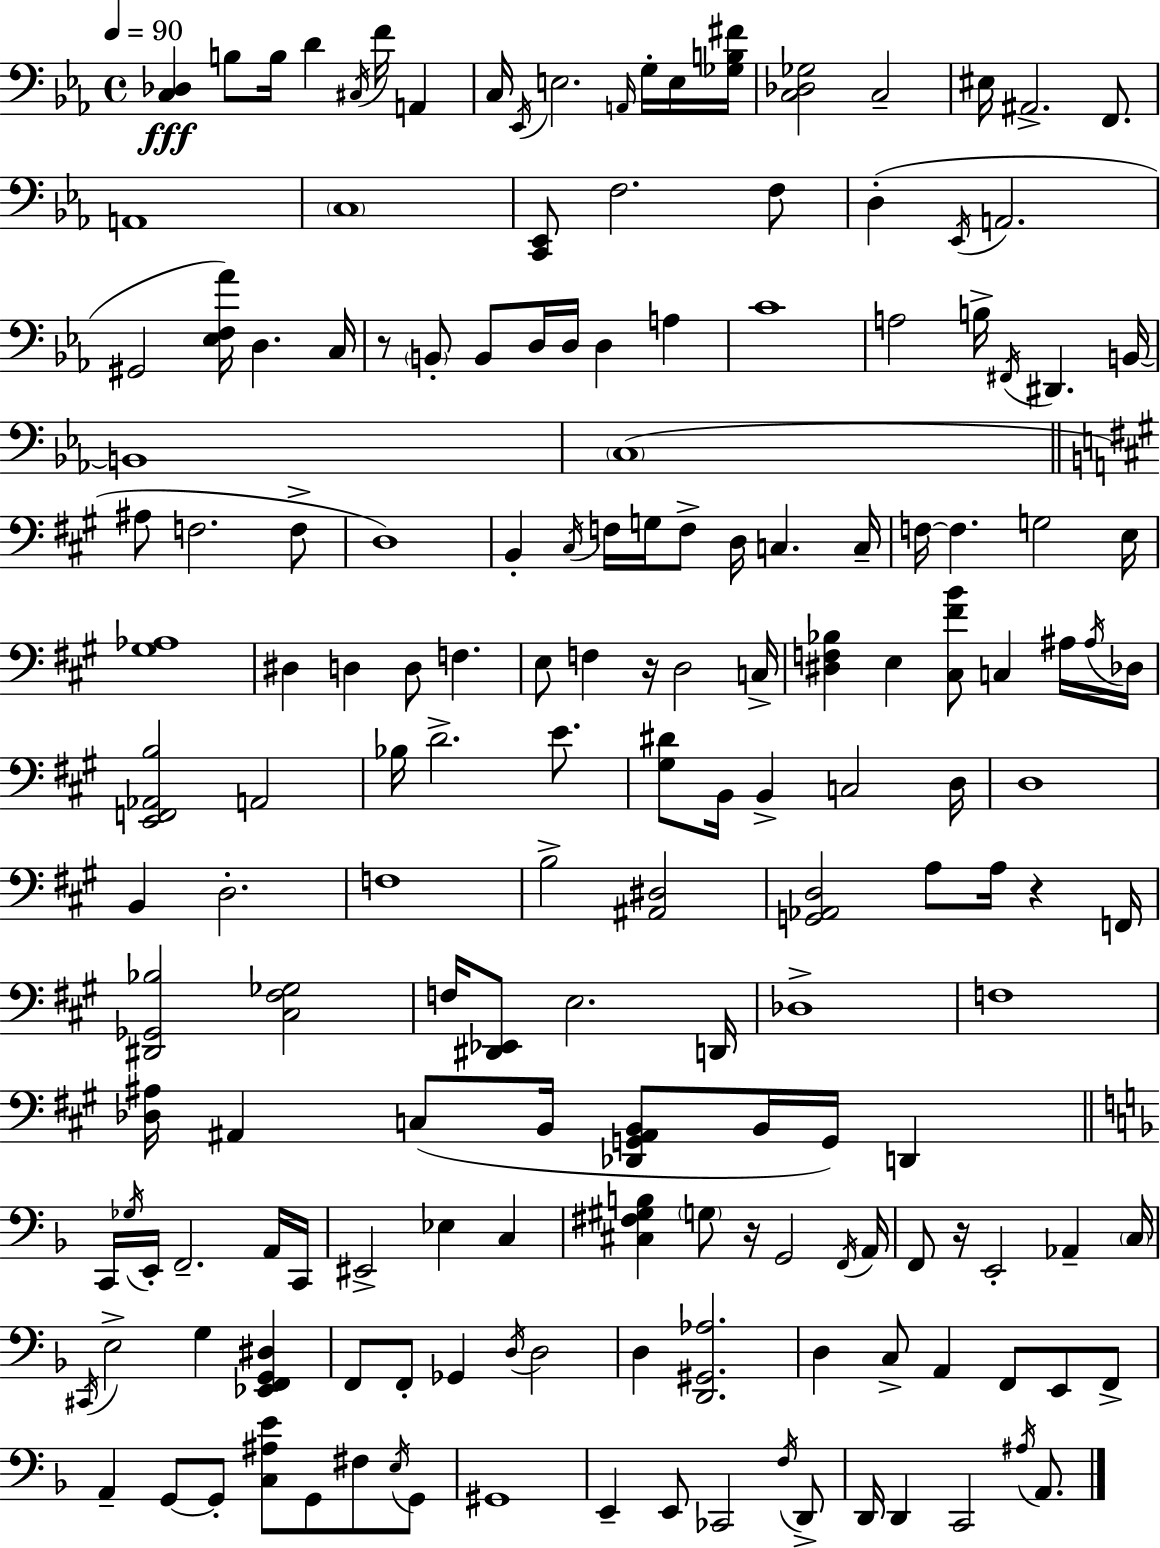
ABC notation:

X:1
T:
M:C
L:1/8
Q:1/4=90
K:Cm clef=bass
!fff![C,_D,]2 =B, =B,/2 =D2 {/^C,/2} F/2 =A,,2 | C,/2 {/E,,/2} =E,6 {=A,,/2} .G,/2 =E,/2 [_G,=B,^F]/2 | [C,_D,_G,]4 !tenuto!C,4 | ^E,/2 !accent!^A,,6 F,,3/2 |
=A,,8 | C,8 | [C,,E,,] F,6 F, | (.D,2 {/E,,/2} =A,,6 |
^G,,4 [E,F,A]/2) D,3 C,/2 | z .=B,, =B,, D,/2 D,/2 D,2 =A,2 | C8 | =A,4 !accent!=B,/2 {/^F,,/2} ^D,,3 =B,,/2- |
=B,,8 | (C,8 ||
K:A clef=bass
^A, =F,6 !accent!=F, | D,8) | .B,,2 {/C,/2} =F,/2 =G,/2 !accent!=F, D,/2 =C,3 !tenuto!=C,/2 | =F,/2- =F,3 =G,4 E,/2 |
[G,_A,]8 | ^D,2 =D,2 =D, =F,3 | E, =F,2 z/2 D,4 !accent!=C,/2 | [^D,=F,_B,]2 E,2 [C,^F=B] =C,2 ^A,/2 {/^A,/2} _D,/2 |
[E,,=F,,_A,,B,]4 =A,,4 | _B,/2 !accent!D6 E3/2 | [G,^D] B,,/2 !accent!B,,2 =C,4 =D,/2 | D,8 |
B,,2 .D,6 | =F,8 | !accent!B,4 [^A,,^D,]4 | [=G,,_A,,D,]4 =A, =A,/2 z2 =F,,/2 |
[^D,,_G,,_B,]4 [C,F,_G,]4 | =F,/2 [^D,,_E,,] =E,6 =D,,/2 | !accent!_D,8 | =F,8 |
[_D,^A,]/2 ^A,,2 (=C, B,,/2 [_D,,=G,,^A,,B,,] B,,/2 =G,,/2) =D,,2 ||
K:Dm clef=bass
C,,/2 {/_G,/2} .E,,/2 !tenuto!F,,6 A,,/2 C,,/2 | !accent!^E,,4 _E,2 C,2 | [^C,^F,^G,=B,]2 =G, z/2 =G,,4 {/=F,,/2} A,,/2 | F,, z/2 .E,,4 !tenuto!_A,,2 C,/2 |
{/^C,,/2} !accent!E,4 G,2 [_E,,F,,G,,^D,]2 | F,, .F,, _G,,2 {/D,/2} D,4 | D,2 [D,,^G,,_A,]6 | D,2 !accent!C, A,,2 F,, E,, !accent!F,, |
!tenuto!A,,2 G,,- .G,, [C,^A,E] G,, ^F, {/E,/2} G,, | ^G,,8 | !tenuto!E,,2 E,, _C,,4 {/F,/2} !accent!D,, | D,,/2 D,,2 C,,4 {/^A,/2} =A,,3/2 |]